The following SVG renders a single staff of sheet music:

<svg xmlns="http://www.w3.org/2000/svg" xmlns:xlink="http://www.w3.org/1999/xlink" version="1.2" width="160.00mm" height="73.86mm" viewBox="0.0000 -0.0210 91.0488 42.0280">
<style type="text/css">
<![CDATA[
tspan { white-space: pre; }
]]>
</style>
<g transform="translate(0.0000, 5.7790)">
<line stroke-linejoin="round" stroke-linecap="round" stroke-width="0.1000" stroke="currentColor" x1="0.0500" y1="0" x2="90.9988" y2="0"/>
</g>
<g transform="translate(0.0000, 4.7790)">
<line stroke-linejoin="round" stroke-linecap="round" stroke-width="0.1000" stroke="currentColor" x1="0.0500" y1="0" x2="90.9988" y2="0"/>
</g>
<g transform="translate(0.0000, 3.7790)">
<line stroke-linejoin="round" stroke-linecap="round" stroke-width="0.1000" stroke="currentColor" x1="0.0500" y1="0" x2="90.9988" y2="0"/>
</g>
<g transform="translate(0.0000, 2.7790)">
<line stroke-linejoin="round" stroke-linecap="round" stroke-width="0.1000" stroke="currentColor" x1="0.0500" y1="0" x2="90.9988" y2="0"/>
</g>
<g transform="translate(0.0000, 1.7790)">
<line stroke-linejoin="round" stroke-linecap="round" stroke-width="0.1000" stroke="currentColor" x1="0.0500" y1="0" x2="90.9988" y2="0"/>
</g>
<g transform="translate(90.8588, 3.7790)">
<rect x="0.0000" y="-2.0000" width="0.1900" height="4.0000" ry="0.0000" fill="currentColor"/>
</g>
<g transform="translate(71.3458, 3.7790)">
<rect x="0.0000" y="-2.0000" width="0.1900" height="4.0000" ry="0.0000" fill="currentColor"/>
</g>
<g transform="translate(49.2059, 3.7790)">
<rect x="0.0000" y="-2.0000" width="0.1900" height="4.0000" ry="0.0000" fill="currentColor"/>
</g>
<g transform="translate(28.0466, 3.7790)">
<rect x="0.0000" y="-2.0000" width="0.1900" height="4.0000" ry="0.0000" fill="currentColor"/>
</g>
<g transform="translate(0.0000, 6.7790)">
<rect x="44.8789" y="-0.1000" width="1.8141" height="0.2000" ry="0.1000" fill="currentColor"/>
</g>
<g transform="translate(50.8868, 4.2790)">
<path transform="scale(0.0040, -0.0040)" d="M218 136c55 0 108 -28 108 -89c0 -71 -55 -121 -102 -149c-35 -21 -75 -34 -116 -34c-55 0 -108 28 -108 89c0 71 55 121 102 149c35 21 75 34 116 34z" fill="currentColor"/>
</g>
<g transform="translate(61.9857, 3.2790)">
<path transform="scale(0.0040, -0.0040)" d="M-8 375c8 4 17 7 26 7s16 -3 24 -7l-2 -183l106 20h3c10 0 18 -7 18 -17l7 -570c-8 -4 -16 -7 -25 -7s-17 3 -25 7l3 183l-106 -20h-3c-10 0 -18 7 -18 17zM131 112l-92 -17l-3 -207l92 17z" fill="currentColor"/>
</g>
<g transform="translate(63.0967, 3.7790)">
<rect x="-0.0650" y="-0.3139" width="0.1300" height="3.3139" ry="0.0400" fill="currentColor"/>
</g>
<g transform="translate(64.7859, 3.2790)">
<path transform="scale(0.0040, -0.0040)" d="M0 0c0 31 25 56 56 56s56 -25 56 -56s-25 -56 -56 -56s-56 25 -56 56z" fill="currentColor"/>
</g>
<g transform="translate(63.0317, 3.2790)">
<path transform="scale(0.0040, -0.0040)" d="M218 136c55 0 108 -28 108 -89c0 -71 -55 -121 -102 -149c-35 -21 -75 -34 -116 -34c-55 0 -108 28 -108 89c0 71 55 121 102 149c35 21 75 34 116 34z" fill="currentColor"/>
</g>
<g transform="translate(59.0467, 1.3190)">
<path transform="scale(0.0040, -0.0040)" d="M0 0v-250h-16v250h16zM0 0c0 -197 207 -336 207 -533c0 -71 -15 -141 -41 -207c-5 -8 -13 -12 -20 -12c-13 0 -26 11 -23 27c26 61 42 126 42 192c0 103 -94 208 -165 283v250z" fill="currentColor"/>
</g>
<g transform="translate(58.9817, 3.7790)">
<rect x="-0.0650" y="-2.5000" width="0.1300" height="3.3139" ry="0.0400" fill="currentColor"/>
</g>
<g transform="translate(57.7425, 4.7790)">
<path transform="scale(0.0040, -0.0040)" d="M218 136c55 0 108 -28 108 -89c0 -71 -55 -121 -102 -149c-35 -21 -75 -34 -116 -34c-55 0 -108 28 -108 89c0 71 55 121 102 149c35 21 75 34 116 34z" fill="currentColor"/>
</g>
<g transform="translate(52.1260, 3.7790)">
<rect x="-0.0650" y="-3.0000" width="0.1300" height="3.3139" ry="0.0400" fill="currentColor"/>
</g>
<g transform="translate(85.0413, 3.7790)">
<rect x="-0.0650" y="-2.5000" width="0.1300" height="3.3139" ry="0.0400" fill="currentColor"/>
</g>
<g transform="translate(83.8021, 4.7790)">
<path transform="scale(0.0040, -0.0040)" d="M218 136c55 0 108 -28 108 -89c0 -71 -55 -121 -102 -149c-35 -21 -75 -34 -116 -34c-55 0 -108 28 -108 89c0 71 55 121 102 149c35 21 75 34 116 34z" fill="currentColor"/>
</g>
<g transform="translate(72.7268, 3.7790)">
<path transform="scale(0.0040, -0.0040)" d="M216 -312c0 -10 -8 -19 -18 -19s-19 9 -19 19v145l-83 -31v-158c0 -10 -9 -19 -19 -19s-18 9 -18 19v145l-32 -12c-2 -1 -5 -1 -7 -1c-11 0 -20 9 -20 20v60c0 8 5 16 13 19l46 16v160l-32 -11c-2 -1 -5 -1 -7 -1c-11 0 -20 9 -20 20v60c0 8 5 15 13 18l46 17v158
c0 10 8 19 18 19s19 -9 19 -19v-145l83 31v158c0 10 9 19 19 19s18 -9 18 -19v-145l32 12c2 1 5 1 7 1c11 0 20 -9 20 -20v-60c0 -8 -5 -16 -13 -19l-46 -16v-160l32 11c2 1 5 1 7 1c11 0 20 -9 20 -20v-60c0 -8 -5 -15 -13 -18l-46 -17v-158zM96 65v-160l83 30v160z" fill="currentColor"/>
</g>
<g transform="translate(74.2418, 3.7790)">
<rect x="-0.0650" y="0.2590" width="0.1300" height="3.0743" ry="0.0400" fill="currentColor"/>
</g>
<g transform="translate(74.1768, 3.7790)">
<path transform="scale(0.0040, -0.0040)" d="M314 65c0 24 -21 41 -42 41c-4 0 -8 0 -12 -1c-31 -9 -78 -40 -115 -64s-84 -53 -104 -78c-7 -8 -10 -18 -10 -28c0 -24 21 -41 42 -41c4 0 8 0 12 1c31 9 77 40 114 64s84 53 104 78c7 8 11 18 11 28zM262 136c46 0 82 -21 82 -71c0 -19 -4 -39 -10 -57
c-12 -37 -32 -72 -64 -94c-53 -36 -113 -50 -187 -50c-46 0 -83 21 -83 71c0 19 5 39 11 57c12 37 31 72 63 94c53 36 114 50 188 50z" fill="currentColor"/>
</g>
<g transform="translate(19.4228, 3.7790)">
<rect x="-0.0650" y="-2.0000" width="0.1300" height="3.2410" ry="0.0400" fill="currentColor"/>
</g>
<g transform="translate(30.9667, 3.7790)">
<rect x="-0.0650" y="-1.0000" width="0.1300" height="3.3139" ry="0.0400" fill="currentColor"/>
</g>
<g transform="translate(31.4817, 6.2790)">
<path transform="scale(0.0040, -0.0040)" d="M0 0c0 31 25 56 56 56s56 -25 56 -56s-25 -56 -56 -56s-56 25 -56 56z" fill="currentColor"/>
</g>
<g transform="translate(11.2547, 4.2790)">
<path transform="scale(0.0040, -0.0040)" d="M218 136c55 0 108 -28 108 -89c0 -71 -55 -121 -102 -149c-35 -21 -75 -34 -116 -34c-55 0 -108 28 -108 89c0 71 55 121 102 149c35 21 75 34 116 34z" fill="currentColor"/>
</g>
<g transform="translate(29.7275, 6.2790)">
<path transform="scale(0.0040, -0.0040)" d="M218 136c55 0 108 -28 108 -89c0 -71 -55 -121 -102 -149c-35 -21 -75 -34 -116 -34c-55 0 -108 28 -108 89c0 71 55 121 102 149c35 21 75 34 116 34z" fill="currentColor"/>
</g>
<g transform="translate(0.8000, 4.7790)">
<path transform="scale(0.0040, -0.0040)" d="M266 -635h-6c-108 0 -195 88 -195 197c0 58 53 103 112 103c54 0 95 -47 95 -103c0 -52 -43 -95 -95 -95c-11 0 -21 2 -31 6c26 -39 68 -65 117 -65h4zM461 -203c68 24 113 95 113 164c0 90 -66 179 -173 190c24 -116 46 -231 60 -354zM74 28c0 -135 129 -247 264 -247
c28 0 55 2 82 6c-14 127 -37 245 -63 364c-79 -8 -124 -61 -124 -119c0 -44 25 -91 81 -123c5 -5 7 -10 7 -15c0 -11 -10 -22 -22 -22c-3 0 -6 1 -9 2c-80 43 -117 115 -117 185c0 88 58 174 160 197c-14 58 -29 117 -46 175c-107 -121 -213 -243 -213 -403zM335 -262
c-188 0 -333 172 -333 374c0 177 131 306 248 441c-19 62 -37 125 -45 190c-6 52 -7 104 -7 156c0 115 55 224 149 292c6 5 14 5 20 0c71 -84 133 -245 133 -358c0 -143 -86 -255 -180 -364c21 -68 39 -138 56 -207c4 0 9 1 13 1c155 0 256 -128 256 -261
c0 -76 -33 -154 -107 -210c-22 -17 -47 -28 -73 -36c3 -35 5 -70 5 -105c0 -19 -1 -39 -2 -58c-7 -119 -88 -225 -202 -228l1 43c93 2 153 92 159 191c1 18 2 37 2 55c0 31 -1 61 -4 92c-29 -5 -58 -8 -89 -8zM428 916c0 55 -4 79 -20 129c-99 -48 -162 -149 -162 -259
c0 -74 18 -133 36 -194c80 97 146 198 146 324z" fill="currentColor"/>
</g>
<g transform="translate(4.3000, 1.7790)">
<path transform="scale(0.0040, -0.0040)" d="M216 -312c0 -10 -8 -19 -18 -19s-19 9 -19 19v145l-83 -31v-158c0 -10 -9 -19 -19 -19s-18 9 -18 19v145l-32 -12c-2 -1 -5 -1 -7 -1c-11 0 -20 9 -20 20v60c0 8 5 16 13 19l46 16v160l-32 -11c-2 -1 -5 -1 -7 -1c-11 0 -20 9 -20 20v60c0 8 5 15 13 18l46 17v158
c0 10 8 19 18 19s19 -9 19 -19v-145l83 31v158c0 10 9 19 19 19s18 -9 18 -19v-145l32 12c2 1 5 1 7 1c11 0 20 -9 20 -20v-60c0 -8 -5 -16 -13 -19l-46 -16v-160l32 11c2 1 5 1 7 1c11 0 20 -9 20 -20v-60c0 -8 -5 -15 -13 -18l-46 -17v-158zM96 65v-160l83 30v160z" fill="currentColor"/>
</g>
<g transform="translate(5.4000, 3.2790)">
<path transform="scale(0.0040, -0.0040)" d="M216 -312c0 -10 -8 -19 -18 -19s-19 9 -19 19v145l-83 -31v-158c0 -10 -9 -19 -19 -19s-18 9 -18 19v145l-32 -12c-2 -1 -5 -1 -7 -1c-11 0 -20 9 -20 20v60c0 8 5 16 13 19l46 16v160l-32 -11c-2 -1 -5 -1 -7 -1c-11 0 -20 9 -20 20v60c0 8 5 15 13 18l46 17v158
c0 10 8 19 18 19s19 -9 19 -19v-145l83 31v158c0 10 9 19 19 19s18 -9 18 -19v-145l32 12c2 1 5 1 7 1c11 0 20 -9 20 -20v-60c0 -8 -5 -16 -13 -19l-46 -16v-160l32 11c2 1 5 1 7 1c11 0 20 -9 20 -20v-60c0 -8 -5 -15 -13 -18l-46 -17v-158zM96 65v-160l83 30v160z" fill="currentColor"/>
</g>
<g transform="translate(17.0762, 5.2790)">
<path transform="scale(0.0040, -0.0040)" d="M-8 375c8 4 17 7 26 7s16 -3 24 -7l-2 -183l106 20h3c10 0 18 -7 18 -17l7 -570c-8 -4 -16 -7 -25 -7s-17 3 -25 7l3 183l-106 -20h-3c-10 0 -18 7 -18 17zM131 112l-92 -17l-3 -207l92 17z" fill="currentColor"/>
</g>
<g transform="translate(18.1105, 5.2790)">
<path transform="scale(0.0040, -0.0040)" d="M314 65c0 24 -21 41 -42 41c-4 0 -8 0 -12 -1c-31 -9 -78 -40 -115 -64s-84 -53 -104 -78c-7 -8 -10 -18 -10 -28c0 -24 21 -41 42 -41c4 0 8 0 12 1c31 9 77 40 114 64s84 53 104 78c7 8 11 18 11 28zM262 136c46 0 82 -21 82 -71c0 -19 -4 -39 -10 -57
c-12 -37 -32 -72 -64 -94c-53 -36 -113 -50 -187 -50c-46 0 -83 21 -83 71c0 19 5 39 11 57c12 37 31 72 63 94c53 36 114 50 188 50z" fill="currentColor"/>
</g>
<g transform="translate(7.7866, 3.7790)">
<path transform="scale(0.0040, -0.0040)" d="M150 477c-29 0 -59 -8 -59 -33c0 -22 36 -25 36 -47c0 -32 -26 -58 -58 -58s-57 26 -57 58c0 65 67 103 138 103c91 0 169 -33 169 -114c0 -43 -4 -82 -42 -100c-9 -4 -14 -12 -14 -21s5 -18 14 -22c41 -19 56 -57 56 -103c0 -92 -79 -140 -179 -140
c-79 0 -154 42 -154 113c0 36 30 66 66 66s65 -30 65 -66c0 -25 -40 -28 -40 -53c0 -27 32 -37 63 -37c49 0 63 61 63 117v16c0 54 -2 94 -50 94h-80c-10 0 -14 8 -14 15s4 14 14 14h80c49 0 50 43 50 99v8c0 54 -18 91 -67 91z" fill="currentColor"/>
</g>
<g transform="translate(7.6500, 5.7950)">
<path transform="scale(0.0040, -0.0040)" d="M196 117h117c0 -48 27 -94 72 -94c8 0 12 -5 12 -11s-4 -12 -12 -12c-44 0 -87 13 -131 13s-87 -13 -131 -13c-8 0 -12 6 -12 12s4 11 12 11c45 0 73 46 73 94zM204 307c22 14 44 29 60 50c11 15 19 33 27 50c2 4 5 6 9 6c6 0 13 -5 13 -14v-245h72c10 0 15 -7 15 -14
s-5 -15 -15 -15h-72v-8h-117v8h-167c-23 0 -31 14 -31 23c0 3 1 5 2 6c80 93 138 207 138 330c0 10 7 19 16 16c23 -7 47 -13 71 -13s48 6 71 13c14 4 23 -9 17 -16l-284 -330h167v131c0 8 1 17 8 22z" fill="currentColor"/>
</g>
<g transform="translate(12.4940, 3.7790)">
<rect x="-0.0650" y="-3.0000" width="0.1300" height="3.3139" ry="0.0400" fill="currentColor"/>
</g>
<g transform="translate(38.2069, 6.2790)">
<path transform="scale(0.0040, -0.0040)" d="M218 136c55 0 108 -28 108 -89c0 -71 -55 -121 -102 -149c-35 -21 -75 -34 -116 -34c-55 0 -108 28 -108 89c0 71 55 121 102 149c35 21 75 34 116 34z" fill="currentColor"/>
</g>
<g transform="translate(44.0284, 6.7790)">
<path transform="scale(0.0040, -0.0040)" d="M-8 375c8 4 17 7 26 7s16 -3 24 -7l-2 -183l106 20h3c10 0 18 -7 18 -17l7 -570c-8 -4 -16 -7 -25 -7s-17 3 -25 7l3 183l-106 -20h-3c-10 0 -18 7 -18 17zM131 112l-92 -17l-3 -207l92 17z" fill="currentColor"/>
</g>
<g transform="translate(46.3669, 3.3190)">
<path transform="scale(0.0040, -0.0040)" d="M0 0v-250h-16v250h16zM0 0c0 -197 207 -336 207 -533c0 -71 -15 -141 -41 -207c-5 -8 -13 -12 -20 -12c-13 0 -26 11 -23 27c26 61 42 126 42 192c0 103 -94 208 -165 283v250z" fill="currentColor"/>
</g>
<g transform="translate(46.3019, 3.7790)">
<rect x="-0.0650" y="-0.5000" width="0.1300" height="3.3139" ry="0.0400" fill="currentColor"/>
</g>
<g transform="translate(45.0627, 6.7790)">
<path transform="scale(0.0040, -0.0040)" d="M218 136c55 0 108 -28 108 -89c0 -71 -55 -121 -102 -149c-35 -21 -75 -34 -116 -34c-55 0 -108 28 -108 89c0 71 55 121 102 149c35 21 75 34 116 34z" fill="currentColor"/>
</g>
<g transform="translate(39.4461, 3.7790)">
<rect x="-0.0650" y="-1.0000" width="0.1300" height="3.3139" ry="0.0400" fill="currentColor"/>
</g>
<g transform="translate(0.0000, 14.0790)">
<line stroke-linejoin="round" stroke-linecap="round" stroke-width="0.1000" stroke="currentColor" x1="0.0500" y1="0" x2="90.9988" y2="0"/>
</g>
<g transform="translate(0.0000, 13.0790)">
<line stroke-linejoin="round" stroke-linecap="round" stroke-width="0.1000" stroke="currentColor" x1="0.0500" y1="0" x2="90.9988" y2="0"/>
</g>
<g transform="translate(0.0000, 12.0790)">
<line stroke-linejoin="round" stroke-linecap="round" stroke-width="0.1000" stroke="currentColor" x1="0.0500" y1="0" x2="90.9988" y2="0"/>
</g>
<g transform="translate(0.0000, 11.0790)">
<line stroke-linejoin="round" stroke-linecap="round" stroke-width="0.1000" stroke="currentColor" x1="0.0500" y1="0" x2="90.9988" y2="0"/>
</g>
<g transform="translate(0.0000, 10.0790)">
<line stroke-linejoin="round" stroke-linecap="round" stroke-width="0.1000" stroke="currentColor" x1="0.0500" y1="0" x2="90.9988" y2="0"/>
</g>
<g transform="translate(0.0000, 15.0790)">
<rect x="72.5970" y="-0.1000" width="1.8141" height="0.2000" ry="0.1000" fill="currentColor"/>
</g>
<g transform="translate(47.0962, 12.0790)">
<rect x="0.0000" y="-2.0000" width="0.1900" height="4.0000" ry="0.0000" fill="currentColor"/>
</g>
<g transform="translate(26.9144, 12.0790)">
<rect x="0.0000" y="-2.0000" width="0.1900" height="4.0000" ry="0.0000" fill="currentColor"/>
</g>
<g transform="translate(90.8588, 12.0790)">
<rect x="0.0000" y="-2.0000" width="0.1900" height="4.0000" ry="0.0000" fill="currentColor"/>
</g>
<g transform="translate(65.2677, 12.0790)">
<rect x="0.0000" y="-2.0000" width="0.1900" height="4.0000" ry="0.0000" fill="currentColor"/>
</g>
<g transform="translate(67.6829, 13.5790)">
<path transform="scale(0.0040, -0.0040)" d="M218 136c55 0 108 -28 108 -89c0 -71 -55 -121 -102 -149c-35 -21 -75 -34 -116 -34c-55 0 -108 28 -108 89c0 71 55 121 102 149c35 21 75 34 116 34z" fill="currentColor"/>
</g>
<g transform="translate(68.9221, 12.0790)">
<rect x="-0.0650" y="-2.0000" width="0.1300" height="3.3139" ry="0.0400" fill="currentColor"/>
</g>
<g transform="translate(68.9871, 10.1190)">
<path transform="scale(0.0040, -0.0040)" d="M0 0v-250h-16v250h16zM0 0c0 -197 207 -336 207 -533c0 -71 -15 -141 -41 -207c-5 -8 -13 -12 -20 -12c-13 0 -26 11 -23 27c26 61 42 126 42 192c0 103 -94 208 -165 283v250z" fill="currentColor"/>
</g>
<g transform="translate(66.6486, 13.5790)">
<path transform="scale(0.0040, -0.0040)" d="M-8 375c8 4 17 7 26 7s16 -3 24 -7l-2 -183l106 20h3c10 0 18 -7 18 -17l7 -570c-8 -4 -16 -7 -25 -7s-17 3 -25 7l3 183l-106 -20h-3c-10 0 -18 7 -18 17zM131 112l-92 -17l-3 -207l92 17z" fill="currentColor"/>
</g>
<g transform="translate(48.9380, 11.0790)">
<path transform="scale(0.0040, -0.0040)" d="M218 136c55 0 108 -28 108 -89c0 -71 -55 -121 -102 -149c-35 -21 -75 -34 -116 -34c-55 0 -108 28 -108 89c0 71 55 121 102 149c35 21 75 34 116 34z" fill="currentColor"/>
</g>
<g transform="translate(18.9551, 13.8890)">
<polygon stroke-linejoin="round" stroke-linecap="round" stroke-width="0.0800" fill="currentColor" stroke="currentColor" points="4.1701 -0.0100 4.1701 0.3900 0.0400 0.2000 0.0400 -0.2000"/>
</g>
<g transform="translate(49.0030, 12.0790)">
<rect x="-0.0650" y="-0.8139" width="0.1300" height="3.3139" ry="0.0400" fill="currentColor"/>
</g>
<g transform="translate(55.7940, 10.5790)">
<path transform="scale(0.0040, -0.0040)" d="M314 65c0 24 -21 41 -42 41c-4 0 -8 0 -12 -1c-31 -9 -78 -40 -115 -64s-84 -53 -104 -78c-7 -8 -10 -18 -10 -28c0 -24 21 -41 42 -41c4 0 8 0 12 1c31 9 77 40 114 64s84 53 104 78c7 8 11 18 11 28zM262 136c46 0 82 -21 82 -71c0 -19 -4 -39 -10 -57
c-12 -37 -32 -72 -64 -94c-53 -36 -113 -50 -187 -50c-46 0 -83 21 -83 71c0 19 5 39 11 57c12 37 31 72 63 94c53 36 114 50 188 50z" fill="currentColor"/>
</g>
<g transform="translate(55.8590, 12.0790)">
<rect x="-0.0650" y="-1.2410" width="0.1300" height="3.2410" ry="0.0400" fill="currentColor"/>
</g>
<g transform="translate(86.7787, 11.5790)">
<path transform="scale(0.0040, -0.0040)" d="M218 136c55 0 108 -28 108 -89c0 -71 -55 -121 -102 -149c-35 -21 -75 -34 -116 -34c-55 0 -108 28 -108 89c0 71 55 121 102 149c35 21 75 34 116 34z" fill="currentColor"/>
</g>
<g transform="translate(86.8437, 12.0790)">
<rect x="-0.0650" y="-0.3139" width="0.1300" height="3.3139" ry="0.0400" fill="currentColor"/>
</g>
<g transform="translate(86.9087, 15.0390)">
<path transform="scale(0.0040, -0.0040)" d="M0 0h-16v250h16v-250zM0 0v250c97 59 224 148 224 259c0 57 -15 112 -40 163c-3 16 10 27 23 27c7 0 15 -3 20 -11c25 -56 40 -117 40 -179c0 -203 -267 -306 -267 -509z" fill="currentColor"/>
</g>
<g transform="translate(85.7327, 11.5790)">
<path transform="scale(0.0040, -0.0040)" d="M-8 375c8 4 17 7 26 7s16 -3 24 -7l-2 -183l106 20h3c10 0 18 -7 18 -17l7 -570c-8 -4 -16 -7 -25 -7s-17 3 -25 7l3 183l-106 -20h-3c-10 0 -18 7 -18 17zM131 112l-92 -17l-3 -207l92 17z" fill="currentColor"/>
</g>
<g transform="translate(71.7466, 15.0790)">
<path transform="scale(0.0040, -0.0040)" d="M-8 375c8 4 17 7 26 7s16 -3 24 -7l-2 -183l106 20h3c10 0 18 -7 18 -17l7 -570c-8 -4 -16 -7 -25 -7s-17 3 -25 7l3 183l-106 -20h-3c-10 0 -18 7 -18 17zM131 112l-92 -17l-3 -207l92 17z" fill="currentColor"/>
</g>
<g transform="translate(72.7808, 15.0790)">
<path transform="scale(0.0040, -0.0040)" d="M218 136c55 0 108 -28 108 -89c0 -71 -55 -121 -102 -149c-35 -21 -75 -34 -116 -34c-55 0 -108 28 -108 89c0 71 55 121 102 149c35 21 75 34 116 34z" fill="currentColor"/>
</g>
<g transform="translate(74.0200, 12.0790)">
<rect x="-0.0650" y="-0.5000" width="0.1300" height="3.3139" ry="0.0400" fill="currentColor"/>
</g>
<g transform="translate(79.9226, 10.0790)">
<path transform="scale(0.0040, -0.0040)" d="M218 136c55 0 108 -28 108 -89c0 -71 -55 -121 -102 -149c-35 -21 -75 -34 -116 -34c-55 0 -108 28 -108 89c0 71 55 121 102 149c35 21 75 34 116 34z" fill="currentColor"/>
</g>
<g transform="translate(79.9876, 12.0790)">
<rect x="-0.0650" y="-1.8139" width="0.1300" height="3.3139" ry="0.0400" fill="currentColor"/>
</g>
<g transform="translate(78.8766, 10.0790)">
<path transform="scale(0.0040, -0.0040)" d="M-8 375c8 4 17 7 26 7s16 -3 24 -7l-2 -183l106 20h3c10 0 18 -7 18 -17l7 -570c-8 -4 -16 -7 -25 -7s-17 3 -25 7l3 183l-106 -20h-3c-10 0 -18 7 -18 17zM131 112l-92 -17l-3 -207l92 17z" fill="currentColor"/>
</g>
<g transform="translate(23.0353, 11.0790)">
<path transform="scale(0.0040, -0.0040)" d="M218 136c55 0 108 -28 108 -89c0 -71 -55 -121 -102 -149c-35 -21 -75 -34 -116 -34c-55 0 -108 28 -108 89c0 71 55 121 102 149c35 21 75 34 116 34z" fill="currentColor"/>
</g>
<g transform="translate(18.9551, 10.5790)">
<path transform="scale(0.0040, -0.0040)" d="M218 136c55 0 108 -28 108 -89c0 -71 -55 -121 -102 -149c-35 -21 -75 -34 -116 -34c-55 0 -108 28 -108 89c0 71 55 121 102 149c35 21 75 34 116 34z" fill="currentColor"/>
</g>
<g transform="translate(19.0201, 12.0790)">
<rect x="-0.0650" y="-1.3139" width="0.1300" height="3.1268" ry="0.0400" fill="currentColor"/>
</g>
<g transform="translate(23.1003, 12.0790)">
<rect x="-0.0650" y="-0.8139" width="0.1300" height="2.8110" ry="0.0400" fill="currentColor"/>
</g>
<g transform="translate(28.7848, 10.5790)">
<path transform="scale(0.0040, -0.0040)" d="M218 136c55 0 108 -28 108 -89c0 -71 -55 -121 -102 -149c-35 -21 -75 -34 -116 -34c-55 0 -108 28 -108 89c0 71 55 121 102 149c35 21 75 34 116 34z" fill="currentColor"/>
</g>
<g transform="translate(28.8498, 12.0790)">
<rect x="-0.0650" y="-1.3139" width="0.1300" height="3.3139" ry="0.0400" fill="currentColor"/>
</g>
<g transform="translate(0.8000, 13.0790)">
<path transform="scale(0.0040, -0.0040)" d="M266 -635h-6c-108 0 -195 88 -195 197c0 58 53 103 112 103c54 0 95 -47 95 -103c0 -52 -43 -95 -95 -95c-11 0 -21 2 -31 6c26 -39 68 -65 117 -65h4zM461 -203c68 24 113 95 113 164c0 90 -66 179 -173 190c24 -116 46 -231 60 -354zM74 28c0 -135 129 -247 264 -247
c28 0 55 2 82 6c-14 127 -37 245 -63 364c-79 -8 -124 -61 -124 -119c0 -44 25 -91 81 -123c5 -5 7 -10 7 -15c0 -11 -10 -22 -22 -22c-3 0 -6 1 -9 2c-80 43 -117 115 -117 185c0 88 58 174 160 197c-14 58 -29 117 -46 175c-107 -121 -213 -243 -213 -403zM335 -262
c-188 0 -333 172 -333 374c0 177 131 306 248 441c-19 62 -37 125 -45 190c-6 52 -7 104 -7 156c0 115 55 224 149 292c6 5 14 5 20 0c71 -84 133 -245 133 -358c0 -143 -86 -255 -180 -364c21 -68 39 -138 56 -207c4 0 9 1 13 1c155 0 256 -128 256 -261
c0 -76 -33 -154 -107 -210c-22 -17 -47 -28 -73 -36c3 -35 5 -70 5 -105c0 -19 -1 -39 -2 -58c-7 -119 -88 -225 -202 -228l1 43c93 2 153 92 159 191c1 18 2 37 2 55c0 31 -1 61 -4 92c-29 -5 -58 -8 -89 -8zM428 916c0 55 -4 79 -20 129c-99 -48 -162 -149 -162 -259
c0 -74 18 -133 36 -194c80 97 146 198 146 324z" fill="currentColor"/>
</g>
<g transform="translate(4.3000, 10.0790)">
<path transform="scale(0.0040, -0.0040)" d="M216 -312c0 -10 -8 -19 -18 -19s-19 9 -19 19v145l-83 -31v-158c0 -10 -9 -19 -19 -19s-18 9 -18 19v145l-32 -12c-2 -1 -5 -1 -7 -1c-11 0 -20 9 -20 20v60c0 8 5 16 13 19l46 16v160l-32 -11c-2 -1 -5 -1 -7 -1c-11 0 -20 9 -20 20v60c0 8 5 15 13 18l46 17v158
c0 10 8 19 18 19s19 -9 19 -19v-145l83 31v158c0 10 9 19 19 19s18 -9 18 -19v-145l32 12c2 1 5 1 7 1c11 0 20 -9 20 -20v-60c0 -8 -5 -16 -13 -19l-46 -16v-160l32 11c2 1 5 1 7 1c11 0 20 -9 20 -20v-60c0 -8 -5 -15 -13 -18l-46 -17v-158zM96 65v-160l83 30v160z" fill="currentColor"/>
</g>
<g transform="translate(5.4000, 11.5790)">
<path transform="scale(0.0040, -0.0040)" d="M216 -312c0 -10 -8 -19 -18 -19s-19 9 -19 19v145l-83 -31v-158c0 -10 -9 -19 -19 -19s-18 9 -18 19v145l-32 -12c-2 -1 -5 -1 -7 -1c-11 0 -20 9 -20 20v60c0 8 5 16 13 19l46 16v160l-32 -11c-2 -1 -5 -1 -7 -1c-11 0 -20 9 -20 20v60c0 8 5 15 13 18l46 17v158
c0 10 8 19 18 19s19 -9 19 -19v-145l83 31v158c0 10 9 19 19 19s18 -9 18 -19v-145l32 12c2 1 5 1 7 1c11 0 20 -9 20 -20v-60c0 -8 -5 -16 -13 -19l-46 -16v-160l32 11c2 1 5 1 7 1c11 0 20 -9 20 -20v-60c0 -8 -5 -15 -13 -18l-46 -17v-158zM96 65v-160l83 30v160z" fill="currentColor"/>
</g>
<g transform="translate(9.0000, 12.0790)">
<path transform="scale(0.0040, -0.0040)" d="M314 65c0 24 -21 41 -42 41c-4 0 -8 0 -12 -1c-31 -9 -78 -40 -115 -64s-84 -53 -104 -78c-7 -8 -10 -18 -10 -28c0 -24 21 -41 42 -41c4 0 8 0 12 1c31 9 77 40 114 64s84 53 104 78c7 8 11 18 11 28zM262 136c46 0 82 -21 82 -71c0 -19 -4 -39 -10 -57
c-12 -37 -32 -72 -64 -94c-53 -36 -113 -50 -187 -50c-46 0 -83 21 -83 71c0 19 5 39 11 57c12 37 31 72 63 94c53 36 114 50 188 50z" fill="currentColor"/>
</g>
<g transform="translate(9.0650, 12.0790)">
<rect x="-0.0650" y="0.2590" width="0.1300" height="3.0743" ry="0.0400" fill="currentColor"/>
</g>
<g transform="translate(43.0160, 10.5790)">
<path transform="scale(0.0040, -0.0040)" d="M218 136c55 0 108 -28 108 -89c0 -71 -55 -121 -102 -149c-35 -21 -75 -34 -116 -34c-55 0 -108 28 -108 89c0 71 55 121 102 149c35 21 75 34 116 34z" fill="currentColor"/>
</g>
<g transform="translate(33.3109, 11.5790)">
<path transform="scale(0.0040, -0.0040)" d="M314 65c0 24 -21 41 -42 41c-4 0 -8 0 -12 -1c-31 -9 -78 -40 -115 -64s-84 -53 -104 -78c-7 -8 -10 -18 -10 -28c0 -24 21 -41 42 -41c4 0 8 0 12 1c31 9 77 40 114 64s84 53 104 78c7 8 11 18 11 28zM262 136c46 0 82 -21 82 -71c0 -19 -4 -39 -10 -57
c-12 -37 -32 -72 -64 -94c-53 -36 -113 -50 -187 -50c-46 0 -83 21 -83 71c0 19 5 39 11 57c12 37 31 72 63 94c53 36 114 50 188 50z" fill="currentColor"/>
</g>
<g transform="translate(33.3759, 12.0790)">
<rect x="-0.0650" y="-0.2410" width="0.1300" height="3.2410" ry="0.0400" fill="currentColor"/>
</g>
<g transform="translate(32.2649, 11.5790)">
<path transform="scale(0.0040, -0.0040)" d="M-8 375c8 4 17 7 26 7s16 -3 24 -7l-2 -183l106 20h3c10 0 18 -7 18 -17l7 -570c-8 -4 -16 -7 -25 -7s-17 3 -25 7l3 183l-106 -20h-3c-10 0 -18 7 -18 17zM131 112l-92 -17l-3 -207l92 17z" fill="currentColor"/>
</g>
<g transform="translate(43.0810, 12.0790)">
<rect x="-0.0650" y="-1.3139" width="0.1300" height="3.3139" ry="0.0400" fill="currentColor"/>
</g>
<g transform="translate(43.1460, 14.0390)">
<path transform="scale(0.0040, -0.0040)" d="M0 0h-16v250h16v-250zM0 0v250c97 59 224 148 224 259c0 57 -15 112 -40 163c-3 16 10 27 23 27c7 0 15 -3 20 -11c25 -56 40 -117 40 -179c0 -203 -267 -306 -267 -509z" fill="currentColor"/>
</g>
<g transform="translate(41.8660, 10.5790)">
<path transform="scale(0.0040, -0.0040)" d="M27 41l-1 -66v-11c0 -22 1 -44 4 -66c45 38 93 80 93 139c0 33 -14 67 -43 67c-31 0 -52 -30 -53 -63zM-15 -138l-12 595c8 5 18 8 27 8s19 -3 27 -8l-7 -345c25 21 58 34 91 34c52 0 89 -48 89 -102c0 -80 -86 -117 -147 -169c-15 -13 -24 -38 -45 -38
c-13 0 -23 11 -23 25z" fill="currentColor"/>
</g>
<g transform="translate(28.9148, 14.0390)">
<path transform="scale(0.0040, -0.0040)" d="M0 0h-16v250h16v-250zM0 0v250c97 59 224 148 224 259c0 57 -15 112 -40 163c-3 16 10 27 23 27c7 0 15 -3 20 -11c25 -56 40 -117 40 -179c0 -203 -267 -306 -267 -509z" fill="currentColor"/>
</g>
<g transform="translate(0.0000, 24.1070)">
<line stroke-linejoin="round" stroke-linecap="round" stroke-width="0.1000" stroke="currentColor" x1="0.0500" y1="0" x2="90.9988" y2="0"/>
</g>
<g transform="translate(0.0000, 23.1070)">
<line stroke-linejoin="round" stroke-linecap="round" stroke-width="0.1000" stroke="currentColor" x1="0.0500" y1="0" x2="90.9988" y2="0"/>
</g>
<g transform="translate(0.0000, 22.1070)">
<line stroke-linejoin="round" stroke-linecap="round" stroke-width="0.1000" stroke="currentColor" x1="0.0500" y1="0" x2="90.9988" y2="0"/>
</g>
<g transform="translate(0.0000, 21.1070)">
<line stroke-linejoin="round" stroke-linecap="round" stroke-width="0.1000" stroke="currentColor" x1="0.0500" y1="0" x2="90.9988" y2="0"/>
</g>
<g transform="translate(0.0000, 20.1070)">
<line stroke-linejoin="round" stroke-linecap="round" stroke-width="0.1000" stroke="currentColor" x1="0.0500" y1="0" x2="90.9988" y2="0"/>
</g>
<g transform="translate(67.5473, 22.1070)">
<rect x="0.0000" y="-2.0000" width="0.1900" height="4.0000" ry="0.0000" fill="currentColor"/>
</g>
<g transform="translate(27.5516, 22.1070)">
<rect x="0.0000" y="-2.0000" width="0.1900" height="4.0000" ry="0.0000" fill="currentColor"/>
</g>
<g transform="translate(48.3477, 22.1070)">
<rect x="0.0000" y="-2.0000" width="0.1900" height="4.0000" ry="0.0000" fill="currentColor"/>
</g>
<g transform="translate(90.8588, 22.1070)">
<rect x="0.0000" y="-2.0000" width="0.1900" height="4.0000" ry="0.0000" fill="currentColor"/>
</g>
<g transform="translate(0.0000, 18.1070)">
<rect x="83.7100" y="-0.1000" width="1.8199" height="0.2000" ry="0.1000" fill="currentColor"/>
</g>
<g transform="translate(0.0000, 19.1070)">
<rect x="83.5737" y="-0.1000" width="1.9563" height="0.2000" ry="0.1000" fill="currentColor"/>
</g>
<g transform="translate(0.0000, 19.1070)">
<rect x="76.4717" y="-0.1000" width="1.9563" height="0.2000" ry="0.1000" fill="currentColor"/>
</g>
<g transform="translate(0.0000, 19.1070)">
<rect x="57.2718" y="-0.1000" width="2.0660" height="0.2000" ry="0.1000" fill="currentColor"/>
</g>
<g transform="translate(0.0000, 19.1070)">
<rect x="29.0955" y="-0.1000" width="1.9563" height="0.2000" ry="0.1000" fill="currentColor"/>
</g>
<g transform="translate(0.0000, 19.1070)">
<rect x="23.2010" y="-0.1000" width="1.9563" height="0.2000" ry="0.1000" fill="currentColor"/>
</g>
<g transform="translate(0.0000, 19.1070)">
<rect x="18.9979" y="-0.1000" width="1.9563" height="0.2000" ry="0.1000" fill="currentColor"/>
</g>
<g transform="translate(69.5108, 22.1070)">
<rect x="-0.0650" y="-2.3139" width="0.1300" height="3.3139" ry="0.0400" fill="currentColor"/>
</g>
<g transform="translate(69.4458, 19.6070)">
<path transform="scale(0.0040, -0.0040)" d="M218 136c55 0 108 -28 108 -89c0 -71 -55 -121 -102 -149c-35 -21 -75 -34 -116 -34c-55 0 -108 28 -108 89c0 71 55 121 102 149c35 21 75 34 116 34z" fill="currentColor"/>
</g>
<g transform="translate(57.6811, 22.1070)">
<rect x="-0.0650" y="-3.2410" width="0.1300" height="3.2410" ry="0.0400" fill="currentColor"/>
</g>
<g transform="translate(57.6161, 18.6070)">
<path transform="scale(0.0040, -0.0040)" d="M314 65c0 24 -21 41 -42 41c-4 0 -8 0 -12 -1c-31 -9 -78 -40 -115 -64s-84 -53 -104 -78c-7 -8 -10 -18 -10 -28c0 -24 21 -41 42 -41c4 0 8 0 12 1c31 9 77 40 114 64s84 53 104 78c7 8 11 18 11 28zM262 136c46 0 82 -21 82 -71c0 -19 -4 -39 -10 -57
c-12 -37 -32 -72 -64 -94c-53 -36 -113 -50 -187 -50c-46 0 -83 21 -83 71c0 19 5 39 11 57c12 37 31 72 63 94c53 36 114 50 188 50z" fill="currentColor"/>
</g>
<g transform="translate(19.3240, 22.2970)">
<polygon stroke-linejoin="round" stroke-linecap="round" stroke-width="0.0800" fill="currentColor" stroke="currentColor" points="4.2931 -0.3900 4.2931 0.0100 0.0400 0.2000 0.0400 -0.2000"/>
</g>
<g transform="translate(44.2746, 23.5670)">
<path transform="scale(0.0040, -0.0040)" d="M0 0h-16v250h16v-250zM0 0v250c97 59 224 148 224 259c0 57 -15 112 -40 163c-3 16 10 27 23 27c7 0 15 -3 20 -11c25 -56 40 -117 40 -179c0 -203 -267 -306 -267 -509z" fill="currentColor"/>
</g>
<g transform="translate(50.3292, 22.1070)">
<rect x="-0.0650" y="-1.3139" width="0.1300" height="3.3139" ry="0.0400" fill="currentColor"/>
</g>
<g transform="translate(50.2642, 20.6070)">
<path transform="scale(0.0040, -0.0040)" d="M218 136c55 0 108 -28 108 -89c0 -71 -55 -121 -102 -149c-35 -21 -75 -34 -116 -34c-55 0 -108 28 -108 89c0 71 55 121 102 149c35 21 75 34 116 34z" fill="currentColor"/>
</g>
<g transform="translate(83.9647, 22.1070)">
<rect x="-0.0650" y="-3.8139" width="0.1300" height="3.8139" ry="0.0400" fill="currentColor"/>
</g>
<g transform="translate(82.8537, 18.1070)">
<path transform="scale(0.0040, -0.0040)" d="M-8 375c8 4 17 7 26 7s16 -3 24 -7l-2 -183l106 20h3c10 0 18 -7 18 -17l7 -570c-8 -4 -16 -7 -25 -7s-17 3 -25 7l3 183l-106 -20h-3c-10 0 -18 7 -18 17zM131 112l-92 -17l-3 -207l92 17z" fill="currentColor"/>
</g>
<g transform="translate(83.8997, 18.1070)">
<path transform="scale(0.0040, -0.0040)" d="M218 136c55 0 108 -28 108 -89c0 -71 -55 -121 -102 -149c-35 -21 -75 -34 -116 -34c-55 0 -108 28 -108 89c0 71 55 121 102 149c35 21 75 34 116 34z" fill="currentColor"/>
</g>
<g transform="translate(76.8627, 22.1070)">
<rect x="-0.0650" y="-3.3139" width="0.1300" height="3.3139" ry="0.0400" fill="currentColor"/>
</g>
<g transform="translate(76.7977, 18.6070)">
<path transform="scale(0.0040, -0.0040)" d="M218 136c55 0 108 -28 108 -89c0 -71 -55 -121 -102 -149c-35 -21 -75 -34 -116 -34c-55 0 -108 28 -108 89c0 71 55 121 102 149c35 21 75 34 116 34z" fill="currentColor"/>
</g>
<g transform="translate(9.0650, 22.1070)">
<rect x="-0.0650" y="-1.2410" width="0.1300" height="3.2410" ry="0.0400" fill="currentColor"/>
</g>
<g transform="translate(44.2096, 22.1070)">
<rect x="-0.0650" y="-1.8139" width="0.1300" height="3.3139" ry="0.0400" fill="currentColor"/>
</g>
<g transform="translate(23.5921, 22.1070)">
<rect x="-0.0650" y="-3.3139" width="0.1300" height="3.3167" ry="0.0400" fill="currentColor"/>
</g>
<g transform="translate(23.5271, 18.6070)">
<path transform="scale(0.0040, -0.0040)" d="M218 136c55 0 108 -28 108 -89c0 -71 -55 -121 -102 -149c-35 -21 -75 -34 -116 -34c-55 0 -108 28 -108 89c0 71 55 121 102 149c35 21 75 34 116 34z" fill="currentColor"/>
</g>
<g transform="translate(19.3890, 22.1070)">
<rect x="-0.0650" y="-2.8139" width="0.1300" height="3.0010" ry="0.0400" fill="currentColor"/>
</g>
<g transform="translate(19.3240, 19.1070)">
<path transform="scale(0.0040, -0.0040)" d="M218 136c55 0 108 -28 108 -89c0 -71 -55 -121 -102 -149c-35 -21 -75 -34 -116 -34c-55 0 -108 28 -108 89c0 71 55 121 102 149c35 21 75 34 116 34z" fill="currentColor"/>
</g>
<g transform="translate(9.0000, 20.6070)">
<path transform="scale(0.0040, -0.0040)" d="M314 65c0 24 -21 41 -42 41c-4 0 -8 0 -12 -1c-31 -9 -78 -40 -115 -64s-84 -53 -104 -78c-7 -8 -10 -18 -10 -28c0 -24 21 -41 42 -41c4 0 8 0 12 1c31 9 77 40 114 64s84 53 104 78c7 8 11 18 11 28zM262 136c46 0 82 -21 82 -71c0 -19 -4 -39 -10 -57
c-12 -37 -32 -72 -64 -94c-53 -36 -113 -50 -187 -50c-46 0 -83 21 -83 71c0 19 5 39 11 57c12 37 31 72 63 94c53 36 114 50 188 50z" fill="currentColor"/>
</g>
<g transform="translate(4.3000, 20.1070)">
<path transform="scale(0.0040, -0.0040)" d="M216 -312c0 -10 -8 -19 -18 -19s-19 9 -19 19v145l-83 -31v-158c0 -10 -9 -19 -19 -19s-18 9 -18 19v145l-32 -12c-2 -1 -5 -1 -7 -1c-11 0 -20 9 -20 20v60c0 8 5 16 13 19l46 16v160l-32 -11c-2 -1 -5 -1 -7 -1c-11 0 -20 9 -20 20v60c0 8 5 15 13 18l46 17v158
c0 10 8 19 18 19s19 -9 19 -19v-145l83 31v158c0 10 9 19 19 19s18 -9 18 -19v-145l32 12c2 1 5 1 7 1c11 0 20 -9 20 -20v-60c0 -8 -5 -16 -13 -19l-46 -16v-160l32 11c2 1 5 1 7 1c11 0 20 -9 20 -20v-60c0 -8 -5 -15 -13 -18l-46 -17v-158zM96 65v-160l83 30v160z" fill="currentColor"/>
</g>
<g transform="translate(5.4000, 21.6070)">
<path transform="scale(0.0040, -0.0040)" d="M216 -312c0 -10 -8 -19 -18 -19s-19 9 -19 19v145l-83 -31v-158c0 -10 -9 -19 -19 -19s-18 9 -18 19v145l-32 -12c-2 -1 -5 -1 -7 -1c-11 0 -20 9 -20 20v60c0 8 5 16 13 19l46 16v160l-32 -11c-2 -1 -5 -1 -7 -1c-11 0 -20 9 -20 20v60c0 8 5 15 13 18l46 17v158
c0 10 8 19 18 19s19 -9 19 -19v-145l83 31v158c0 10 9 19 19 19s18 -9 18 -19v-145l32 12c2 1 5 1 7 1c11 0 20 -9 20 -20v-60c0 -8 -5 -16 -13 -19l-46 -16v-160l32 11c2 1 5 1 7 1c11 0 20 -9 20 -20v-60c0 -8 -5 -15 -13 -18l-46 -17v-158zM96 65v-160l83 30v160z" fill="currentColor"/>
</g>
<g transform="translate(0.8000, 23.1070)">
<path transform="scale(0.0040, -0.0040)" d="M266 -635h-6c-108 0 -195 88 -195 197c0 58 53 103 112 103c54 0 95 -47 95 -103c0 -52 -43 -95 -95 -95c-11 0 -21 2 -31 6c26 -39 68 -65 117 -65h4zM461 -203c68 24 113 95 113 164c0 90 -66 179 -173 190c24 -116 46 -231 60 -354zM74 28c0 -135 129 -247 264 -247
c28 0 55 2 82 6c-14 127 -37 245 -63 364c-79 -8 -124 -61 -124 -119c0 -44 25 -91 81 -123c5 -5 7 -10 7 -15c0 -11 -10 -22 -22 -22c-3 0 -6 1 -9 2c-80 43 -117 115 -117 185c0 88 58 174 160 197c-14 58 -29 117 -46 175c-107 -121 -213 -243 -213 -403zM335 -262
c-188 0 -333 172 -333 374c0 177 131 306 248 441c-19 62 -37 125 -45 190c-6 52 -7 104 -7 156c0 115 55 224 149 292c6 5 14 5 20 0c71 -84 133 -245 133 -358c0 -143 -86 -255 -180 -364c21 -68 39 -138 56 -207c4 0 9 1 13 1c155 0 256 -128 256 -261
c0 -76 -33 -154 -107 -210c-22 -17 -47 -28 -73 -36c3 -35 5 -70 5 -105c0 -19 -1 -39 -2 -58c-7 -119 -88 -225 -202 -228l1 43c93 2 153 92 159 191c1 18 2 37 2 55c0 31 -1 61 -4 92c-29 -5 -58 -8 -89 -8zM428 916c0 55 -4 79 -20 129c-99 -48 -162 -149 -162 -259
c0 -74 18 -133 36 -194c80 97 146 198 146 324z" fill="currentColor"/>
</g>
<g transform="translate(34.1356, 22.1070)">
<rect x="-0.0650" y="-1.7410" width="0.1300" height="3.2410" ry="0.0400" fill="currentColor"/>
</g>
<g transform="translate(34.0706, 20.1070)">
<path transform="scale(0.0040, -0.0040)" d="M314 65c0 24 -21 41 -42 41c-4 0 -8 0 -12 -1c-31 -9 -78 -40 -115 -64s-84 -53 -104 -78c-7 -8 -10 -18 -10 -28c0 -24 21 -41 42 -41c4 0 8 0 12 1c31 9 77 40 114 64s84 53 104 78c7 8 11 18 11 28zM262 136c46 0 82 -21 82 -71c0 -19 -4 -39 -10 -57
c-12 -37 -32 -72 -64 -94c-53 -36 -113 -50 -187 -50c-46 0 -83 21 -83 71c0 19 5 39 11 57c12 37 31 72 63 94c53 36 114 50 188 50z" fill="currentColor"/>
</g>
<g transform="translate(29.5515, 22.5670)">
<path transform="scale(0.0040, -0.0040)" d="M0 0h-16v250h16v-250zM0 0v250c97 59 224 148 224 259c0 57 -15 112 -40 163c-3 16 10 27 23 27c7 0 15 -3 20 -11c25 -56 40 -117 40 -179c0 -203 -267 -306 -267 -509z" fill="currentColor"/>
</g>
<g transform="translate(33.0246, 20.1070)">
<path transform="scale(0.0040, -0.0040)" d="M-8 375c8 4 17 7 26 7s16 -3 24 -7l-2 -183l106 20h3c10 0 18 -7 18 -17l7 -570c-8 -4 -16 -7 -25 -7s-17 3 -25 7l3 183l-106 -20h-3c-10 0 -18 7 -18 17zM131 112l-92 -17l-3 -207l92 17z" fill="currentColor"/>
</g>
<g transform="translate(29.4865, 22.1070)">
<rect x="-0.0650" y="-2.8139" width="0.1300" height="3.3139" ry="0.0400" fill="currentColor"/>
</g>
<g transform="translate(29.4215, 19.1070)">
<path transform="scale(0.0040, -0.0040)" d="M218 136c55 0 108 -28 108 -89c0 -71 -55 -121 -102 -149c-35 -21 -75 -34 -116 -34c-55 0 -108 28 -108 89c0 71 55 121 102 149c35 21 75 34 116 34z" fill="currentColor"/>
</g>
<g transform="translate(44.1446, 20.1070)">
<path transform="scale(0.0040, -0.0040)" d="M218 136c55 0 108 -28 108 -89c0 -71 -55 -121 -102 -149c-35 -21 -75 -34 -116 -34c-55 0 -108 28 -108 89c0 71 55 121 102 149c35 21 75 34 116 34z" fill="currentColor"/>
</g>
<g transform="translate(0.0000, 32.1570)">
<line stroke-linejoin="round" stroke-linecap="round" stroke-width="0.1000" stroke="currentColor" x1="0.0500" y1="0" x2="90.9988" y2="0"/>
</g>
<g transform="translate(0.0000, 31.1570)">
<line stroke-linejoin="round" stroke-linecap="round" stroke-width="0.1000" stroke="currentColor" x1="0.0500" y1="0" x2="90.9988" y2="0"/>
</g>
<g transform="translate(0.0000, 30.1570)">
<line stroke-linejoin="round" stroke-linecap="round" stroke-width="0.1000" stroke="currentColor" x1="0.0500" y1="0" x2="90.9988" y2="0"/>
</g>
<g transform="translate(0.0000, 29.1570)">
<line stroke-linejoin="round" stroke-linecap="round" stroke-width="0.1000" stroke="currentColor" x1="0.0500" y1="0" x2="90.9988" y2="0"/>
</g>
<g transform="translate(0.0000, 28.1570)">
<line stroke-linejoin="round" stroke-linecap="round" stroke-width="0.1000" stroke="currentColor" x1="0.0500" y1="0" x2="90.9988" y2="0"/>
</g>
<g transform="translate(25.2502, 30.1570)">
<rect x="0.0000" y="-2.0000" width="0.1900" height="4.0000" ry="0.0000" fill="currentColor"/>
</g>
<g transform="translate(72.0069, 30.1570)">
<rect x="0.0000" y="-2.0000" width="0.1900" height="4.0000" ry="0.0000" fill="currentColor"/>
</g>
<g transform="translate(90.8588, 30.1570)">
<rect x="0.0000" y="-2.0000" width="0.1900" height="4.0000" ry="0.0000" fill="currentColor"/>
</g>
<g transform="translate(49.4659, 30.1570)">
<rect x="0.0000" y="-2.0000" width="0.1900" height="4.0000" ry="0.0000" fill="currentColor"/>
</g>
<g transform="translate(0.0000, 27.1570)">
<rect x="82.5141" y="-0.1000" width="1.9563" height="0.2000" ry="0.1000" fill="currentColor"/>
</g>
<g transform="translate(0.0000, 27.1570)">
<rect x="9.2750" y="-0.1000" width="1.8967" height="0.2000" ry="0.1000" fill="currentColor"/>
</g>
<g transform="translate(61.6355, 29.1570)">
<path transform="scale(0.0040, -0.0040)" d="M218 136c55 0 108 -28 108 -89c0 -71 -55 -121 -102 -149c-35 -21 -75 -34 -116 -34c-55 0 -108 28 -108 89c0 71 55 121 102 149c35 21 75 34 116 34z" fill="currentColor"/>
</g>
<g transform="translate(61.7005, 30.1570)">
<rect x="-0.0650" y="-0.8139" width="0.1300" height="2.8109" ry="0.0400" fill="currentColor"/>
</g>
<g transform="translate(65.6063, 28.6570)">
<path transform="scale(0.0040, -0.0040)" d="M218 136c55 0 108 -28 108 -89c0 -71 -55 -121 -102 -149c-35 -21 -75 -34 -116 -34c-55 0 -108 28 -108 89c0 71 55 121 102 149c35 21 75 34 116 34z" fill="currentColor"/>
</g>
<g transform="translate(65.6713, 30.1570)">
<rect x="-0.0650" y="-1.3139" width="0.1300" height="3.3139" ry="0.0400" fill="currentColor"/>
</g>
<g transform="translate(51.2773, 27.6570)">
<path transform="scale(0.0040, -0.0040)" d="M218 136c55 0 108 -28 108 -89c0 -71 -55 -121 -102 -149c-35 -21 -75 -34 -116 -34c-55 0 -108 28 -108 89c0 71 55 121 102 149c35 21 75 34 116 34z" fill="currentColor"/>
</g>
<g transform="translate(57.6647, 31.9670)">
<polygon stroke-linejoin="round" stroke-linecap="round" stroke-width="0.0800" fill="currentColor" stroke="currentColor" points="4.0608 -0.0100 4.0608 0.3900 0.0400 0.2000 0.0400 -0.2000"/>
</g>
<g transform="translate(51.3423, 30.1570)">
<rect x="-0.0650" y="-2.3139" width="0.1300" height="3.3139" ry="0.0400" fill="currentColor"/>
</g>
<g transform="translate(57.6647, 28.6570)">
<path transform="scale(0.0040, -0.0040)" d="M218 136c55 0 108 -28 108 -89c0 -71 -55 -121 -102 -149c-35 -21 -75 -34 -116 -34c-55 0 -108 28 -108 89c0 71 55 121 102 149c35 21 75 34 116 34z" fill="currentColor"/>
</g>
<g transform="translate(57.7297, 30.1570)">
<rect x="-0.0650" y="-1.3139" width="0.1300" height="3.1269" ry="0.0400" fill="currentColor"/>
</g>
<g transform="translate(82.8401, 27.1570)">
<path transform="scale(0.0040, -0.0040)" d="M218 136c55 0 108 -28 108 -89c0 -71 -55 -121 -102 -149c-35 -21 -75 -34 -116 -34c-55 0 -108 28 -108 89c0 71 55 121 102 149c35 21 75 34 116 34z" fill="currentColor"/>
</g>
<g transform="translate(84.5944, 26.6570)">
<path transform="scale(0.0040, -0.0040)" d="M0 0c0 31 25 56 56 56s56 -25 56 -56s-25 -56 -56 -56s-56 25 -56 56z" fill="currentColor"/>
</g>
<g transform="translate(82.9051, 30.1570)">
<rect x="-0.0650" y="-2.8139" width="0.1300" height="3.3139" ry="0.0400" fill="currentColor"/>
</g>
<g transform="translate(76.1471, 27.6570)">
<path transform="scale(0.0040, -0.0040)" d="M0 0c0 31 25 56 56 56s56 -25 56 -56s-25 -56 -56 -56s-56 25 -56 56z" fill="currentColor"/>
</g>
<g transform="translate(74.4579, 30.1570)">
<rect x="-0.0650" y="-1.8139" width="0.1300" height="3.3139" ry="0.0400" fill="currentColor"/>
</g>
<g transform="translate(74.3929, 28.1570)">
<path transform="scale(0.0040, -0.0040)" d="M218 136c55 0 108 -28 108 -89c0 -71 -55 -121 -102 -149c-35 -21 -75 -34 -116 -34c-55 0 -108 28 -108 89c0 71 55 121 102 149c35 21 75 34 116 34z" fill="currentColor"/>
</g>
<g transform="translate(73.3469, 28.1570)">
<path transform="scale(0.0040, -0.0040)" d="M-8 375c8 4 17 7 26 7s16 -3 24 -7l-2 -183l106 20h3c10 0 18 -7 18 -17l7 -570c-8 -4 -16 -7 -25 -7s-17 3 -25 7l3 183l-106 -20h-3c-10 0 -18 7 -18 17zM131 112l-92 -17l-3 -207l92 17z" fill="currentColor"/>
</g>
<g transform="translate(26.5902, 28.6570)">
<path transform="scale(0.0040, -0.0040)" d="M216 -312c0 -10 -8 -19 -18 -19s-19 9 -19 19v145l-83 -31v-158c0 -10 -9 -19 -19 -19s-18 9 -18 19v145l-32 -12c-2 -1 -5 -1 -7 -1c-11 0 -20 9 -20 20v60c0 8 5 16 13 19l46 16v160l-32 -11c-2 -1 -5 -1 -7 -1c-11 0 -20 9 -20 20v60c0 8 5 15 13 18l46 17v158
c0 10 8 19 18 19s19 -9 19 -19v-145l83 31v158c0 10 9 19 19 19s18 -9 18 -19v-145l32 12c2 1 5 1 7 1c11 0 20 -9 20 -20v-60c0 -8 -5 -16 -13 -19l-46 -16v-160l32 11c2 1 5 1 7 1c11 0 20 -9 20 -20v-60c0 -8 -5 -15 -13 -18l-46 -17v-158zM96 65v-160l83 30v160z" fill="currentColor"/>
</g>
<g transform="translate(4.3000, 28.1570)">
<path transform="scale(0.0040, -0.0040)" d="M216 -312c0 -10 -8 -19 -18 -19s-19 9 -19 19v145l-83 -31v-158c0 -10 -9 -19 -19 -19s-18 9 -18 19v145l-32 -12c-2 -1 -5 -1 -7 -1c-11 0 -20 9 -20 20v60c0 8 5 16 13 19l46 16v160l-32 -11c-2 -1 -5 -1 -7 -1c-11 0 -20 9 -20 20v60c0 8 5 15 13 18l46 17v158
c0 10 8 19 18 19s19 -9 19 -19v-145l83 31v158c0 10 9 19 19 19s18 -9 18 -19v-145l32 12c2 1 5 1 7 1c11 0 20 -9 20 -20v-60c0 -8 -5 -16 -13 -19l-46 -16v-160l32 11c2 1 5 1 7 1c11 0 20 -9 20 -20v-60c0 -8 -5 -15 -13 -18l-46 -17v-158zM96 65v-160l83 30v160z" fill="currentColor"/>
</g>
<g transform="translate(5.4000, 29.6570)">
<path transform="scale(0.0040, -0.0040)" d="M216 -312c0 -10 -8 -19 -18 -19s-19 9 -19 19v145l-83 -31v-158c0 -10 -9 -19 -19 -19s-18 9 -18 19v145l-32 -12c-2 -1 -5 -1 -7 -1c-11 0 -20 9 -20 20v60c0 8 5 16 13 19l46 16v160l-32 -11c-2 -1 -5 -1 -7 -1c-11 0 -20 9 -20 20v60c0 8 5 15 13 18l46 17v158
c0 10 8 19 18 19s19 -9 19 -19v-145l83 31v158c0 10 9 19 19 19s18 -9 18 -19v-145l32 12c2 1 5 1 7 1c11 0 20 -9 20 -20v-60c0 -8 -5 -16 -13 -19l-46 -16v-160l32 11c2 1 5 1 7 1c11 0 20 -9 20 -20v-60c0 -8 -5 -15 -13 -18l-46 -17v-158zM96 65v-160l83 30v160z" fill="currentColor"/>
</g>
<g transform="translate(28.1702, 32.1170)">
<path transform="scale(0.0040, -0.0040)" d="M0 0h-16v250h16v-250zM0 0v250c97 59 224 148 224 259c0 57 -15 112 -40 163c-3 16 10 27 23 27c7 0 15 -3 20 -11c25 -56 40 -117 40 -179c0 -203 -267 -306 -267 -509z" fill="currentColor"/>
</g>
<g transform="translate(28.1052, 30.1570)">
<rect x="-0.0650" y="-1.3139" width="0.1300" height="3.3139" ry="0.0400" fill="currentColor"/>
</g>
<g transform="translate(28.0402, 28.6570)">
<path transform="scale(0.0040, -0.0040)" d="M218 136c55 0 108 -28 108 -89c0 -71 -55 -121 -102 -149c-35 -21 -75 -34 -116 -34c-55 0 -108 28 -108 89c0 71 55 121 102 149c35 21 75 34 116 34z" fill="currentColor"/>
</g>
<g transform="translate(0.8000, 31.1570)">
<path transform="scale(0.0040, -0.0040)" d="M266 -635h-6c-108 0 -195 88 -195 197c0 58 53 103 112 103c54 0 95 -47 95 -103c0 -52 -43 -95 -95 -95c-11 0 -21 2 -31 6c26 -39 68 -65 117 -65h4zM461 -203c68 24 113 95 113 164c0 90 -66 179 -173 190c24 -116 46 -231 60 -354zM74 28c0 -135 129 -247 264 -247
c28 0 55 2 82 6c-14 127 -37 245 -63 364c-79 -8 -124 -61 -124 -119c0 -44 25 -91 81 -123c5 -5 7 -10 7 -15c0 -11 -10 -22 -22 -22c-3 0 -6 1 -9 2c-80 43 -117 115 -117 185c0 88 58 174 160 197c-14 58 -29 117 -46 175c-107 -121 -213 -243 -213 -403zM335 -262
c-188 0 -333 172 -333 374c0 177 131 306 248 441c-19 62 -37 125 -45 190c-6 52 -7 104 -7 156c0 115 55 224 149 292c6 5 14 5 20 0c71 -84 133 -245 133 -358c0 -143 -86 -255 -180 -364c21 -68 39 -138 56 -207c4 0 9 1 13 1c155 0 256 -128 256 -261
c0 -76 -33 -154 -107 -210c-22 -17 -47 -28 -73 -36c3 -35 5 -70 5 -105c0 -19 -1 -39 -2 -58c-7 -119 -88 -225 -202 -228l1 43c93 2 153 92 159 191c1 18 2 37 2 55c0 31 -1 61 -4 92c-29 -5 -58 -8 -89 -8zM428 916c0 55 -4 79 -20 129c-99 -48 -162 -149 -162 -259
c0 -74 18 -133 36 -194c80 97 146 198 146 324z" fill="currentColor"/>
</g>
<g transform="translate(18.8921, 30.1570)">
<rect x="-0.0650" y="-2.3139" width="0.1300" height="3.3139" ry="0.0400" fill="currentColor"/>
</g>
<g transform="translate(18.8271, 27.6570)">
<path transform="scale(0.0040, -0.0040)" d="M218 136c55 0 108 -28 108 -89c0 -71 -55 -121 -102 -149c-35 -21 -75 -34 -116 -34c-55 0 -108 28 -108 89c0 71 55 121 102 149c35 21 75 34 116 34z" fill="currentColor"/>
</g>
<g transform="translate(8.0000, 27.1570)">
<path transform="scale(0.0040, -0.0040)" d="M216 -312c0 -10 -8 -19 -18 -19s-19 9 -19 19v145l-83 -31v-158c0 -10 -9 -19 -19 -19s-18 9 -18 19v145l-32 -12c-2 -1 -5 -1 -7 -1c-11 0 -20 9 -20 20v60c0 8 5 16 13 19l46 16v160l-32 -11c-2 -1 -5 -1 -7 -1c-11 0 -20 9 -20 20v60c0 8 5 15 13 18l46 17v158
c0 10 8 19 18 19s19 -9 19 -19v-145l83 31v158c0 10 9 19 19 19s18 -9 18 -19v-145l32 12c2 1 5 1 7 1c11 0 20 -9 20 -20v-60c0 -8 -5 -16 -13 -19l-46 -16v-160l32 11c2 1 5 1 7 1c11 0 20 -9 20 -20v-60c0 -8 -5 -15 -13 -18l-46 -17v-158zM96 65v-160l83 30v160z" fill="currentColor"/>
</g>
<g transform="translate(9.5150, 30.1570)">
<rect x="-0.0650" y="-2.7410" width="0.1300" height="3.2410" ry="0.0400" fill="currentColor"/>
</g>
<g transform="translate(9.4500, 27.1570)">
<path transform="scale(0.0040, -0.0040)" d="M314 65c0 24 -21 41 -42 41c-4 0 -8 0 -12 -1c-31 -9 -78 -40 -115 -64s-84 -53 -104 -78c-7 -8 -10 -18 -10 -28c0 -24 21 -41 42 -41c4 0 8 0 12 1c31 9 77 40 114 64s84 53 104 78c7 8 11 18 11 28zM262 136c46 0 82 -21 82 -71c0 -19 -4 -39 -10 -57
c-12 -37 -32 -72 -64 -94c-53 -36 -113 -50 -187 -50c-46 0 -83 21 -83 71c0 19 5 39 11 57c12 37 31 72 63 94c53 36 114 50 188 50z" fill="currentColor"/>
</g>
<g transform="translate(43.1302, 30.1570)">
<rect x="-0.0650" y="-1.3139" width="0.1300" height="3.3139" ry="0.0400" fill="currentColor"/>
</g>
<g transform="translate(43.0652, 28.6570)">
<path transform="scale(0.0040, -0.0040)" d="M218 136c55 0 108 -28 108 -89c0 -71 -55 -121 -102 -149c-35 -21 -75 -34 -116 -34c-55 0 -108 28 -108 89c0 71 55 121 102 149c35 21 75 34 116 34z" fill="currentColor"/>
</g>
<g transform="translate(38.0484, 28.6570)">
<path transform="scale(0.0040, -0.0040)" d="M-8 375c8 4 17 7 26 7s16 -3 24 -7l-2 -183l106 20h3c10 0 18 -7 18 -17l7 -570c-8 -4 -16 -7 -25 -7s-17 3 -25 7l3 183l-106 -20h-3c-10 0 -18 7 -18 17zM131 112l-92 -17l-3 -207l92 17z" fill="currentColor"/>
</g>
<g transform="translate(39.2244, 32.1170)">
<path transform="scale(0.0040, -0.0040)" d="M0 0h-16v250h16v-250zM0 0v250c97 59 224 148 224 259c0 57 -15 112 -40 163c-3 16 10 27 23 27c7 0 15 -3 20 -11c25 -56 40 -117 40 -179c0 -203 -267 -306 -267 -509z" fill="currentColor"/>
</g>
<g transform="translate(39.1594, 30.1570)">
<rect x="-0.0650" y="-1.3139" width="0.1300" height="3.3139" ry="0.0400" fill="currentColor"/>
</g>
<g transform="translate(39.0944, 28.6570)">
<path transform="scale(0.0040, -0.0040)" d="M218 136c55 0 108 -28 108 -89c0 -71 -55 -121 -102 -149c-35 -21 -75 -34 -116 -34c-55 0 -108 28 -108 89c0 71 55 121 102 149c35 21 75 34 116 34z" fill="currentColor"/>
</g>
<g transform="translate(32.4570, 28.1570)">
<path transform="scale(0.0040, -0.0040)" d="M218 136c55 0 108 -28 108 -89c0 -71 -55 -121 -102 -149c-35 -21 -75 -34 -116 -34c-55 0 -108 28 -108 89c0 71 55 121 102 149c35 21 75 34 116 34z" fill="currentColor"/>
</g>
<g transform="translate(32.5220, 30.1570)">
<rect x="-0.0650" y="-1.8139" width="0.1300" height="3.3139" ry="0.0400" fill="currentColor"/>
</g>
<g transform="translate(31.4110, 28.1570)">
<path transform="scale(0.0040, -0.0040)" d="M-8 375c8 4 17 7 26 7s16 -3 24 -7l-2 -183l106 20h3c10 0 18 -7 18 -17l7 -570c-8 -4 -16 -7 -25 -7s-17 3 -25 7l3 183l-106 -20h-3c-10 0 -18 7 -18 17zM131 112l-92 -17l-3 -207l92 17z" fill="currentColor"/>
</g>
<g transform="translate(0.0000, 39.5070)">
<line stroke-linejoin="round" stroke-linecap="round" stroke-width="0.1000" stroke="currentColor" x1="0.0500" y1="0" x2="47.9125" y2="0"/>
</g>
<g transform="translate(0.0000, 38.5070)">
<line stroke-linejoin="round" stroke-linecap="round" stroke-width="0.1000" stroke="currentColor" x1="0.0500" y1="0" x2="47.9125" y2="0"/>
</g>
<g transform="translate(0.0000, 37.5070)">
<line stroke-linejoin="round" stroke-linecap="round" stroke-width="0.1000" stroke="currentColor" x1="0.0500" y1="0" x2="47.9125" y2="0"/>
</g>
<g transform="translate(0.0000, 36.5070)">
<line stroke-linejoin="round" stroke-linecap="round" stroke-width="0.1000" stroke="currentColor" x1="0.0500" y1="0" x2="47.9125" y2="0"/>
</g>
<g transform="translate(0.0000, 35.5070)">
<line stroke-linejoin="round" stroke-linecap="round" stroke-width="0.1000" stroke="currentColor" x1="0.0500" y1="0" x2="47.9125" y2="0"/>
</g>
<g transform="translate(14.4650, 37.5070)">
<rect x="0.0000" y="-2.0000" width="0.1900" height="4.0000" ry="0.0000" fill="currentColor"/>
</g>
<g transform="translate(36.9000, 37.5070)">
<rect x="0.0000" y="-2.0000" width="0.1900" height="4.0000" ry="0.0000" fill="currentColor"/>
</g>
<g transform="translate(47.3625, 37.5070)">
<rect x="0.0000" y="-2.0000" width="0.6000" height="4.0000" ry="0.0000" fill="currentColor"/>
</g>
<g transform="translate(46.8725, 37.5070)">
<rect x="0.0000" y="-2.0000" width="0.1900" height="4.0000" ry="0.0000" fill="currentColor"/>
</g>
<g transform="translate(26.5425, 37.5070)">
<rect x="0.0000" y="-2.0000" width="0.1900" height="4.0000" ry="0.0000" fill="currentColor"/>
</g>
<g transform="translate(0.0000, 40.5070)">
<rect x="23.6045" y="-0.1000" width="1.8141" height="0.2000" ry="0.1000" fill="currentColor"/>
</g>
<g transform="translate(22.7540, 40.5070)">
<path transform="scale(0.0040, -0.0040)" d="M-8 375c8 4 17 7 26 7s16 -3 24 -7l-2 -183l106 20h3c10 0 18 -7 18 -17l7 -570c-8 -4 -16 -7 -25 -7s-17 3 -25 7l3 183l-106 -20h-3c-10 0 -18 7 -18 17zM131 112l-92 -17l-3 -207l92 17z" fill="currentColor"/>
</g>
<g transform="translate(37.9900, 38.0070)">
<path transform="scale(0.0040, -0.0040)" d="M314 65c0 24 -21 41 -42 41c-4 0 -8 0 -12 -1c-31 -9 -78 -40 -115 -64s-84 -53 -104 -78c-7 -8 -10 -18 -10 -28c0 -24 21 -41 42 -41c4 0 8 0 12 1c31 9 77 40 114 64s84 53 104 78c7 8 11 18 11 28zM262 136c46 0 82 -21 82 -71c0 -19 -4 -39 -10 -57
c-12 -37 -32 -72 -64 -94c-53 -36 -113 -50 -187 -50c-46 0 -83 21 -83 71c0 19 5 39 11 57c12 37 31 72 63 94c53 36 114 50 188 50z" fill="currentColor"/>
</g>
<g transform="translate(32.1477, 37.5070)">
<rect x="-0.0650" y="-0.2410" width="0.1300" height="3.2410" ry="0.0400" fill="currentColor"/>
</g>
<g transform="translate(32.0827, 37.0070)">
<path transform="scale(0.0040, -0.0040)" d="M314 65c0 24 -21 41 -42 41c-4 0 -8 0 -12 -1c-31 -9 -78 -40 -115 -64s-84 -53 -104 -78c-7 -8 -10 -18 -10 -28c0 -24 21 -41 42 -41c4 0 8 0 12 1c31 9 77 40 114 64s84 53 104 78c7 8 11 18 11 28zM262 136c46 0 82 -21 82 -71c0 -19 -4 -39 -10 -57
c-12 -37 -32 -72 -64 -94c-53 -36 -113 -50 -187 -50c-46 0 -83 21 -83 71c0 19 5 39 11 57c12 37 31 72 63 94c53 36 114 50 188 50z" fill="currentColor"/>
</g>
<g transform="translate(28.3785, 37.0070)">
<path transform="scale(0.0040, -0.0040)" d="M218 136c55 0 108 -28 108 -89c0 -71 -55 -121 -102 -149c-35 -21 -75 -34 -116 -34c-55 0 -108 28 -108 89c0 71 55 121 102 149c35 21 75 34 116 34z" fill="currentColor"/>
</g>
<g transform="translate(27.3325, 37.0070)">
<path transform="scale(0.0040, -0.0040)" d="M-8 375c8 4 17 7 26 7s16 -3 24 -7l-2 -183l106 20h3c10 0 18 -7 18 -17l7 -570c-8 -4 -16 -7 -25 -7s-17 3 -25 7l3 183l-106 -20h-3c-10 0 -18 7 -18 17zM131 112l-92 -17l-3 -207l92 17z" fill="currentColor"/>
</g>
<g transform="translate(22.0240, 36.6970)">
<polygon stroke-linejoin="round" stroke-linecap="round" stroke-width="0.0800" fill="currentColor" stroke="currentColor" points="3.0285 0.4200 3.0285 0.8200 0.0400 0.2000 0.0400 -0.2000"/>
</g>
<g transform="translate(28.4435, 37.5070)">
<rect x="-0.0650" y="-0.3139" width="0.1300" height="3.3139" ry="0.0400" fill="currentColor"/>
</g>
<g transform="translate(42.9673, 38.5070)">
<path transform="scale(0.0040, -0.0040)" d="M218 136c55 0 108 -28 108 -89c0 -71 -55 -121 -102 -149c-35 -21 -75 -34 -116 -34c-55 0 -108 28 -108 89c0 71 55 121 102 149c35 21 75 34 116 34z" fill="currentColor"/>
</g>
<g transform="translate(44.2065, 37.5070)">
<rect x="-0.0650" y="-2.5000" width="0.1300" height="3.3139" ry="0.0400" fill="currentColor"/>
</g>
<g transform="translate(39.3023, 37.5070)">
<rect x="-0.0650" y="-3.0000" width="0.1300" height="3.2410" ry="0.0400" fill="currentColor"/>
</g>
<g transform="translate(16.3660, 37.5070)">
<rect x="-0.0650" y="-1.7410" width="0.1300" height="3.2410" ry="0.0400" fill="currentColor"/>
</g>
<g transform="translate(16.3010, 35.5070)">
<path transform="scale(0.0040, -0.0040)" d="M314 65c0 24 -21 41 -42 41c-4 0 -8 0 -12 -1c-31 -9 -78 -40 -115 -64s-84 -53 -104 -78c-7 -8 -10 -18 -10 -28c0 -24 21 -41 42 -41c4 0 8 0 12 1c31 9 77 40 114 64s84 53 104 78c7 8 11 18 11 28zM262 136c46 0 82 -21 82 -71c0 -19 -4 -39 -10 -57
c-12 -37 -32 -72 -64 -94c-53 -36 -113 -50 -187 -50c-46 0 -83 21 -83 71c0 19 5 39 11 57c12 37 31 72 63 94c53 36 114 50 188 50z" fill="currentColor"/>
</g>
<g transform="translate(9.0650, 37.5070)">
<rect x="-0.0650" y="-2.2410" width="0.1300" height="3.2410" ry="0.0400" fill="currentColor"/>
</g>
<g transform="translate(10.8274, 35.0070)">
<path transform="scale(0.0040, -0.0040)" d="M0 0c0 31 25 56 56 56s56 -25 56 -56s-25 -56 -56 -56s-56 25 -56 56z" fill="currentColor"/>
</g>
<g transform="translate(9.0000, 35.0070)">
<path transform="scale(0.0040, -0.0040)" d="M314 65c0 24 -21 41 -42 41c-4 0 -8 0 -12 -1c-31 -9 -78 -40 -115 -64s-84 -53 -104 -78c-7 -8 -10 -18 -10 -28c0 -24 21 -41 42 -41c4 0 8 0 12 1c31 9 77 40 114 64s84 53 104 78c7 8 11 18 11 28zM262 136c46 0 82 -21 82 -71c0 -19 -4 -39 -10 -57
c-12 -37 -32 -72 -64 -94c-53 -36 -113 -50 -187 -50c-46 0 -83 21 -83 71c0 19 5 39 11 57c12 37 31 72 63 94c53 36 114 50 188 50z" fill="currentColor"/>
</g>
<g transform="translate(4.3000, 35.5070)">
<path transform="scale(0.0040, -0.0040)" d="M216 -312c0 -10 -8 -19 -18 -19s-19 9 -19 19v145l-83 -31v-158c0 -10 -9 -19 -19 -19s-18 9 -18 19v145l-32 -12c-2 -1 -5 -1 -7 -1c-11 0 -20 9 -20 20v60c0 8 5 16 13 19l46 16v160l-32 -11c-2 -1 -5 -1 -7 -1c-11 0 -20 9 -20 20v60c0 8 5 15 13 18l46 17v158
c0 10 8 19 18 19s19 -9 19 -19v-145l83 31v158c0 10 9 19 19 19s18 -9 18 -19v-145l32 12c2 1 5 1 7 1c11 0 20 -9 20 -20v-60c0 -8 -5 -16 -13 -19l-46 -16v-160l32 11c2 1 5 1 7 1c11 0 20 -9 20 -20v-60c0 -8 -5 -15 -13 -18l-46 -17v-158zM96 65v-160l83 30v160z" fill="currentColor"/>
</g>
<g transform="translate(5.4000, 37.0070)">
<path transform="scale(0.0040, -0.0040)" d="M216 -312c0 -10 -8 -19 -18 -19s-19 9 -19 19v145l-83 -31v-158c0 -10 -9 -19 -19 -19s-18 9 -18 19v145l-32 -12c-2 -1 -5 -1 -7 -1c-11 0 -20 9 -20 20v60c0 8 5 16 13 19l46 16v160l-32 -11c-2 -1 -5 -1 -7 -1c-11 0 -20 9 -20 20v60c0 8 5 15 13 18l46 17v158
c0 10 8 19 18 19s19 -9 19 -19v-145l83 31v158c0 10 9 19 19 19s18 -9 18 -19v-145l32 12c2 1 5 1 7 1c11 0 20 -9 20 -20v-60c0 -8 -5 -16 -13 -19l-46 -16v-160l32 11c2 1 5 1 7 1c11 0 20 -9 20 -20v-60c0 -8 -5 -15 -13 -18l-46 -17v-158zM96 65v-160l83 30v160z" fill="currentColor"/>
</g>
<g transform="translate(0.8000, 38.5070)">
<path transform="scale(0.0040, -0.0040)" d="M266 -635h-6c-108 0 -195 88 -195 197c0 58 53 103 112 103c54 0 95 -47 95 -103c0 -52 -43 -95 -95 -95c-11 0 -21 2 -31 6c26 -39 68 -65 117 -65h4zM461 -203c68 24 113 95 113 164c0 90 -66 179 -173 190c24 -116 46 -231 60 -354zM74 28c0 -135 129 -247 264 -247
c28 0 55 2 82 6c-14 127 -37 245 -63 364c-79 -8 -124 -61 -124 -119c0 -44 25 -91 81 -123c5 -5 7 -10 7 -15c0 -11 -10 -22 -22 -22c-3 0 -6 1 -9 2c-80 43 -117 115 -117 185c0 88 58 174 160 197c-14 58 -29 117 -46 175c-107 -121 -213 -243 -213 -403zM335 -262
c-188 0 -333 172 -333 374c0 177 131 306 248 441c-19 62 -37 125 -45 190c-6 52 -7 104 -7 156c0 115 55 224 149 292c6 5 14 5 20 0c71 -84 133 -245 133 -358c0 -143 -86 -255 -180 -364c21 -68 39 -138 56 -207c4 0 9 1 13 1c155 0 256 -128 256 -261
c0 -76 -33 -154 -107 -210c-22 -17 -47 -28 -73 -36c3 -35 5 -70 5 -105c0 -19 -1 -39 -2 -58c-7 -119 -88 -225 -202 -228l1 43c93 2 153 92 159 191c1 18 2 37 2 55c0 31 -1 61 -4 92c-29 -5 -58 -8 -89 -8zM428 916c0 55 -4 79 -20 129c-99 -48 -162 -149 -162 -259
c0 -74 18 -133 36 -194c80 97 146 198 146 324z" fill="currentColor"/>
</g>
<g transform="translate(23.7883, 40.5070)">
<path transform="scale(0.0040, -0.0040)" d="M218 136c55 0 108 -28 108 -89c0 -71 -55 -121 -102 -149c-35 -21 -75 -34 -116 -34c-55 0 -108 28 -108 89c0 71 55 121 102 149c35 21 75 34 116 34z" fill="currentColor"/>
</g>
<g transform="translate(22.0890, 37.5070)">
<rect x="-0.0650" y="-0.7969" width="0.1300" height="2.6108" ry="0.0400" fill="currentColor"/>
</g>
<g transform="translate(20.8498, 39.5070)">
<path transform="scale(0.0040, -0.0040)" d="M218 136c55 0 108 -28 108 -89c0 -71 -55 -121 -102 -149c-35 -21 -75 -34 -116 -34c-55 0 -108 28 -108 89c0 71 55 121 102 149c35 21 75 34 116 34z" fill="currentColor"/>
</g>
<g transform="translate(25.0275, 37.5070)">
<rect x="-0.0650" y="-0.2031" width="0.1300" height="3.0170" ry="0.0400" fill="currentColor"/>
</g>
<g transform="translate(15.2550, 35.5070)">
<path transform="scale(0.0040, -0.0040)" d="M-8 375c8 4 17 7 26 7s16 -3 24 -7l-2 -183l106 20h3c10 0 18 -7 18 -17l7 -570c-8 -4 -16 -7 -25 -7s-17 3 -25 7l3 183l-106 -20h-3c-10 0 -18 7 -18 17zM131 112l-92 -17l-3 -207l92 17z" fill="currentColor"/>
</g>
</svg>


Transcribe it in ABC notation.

X:1
T:
M:3/4
L:1/8
K:D
A2 =F4 | D3 D2 =C | A2 G =c3 | ^B4 G2 |
B4 e d | e =c4 _e | d2 e4 | =F =C2 =f2 =c |
e4 a b | a =f4 =f | e2 b4 | g2 b2 =c'2 |
^a4 g2 | ^e =f2 =e =e2 | g2 e d e2 | =f3 a3 |
g6 | =f4 E =C | =c2 =c4 | A4 G2 |]